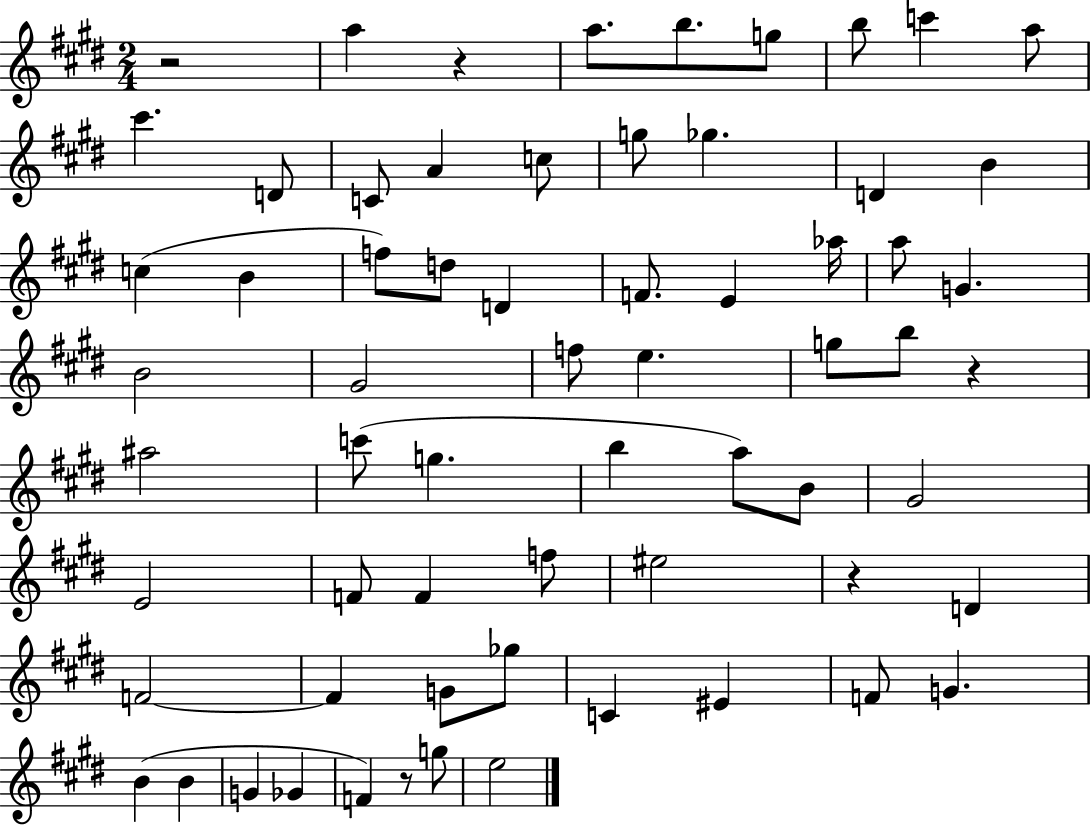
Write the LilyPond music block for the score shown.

{
  \clef treble
  \numericTimeSignature
  \time 2/4
  \key e \major
  r2 | a''4 r4 | a''8. b''8. g''8 | b''8 c'''4 a''8 | \break cis'''4. d'8 | c'8 a'4 c''8 | g''8 ges''4. | d'4 b'4 | \break c''4( b'4 | f''8) d''8 d'4 | f'8. e'4 aes''16 | a''8 g'4. | \break b'2 | gis'2 | f''8 e''4. | g''8 b''8 r4 | \break ais''2 | c'''8( g''4. | b''4 a''8) b'8 | gis'2 | \break e'2 | f'8 f'4 f''8 | eis''2 | r4 d'4 | \break f'2~ | f'4 g'8 ges''8 | c'4 eis'4 | f'8 g'4. | \break b'4( b'4 | g'4 ges'4 | f'4) r8 g''8 | e''2 | \break \bar "|."
}